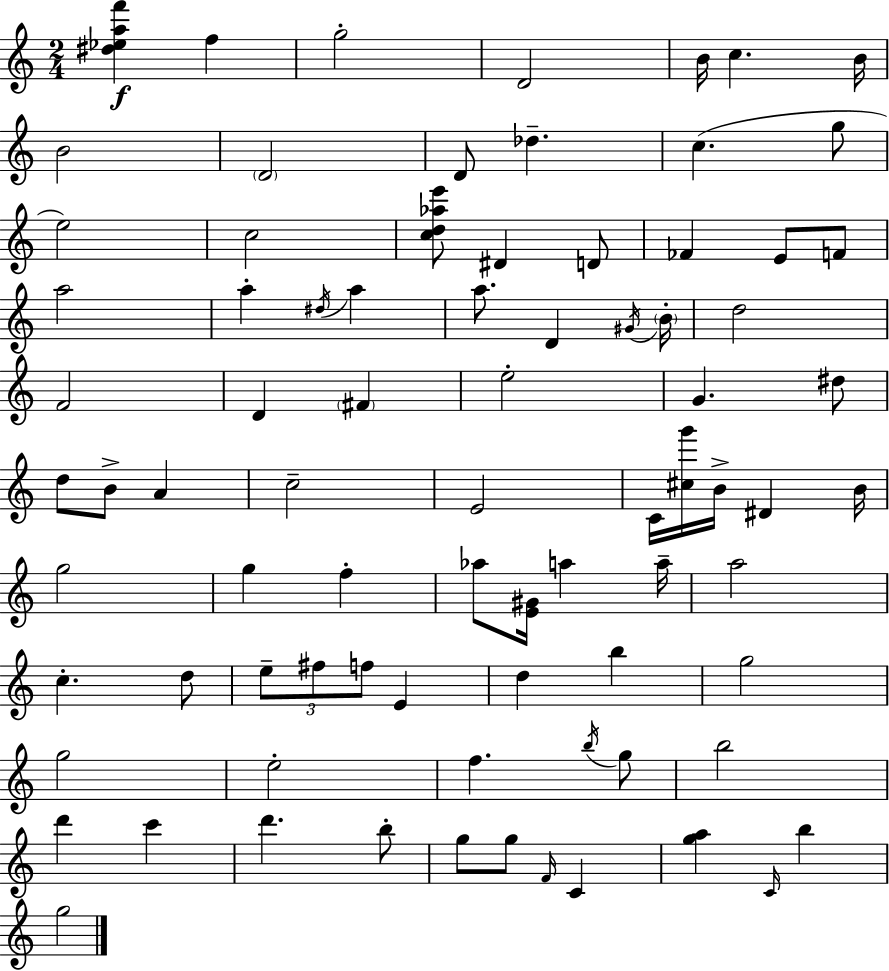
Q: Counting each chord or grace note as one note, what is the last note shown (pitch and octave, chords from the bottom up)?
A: G5